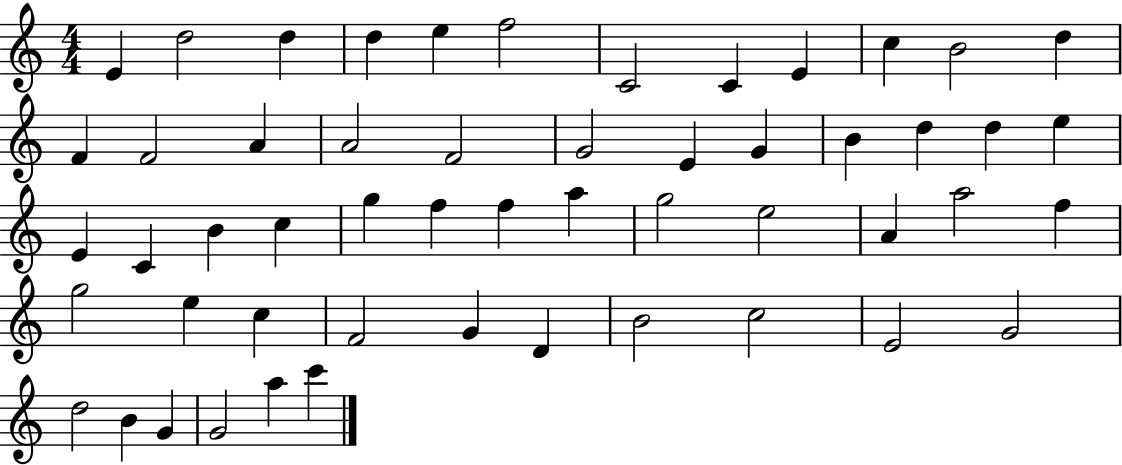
E4/q D5/h D5/q D5/q E5/q F5/h C4/h C4/q E4/q C5/q B4/h D5/q F4/q F4/h A4/q A4/h F4/h G4/h E4/q G4/q B4/q D5/q D5/q E5/q E4/q C4/q B4/q C5/q G5/q F5/q F5/q A5/q G5/h E5/h A4/q A5/h F5/q G5/h E5/q C5/q F4/h G4/q D4/q B4/h C5/h E4/h G4/h D5/h B4/q G4/q G4/h A5/q C6/q